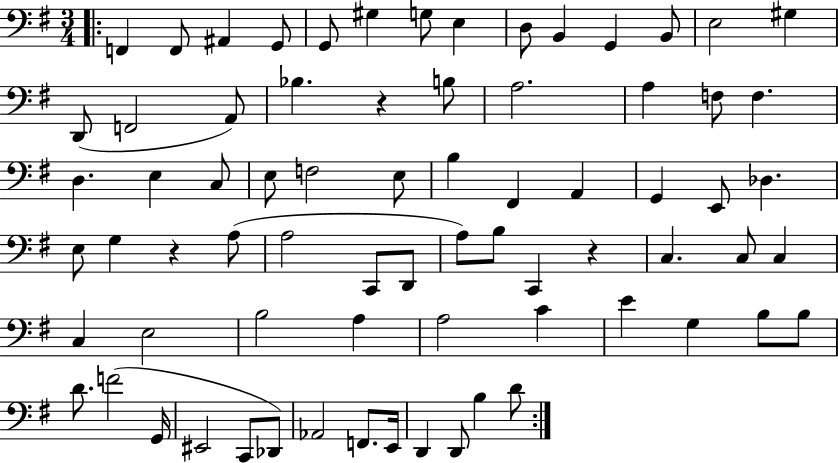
X:1
T:
M:3/4
L:1/8
K:G clef=bass
|: =F,,2 =F,, ^A,,2 G,, | G,, ^G,2 =G, E,2 | D, B,,2 G,,2 B,, | E,4 ^G,2 |
(D,, =F,,4 A,,) | _B,3 z2 =B, | A,6 | A,2 =F, =F,3 |
D,3 E,2 C, | E, =F,4 E, | B,2 F,,2 A,,2 | G,,2 E,, _D,3 |
E, G,2 z2 (A, | A,4 C,, D,, | A,) B, C,,2 z2 | C,3 C, C,2 |
C,2 E,4 | B,4 A,2 | A,4 C2 | E2 G,2 B, B, |
D3/2 (=F4 G,,/2 | ^E,,4 C,, _D,,) | _A,,4 =F,,3/2 E,,/2 | D,,2 D,, B,2 D :|